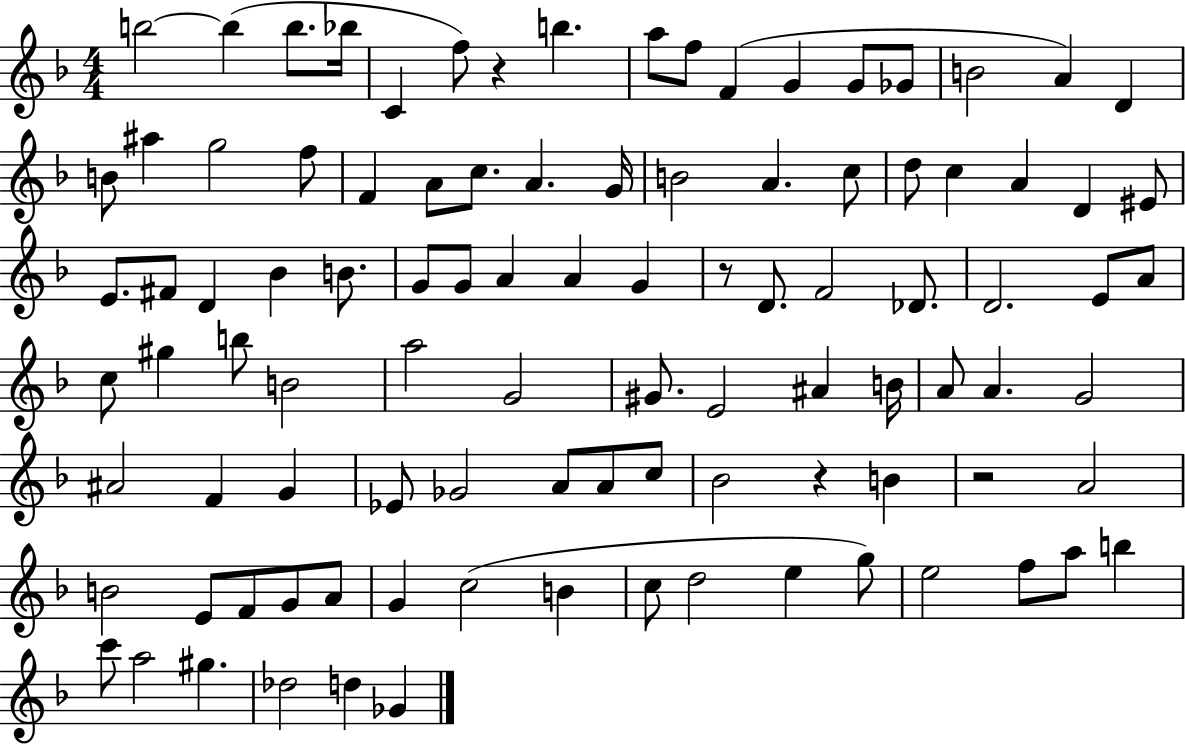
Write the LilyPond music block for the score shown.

{
  \clef treble
  \numericTimeSignature
  \time 4/4
  \key f \major
  b''2~ b''4( b''8. bes''16 | c'4 f''8) r4 b''4. | a''8 f''8 f'4( g'4 g'8 ges'8 | b'2 a'4) d'4 | \break b'8 ais''4 g''2 f''8 | f'4 a'8 c''8. a'4. g'16 | b'2 a'4. c''8 | d''8 c''4 a'4 d'4 eis'8 | \break e'8. fis'8 d'4 bes'4 b'8. | g'8 g'8 a'4 a'4 g'4 | r8 d'8. f'2 des'8. | d'2. e'8 a'8 | \break c''8 gis''4 b''8 b'2 | a''2 g'2 | gis'8. e'2 ais'4 b'16 | a'8 a'4. g'2 | \break ais'2 f'4 g'4 | ees'8 ges'2 a'8 a'8 c''8 | bes'2 r4 b'4 | r2 a'2 | \break b'2 e'8 f'8 g'8 a'8 | g'4 c''2( b'4 | c''8 d''2 e''4 g''8) | e''2 f''8 a''8 b''4 | \break c'''8 a''2 gis''4. | des''2 d''4 ges'4 | \bar "|."
}